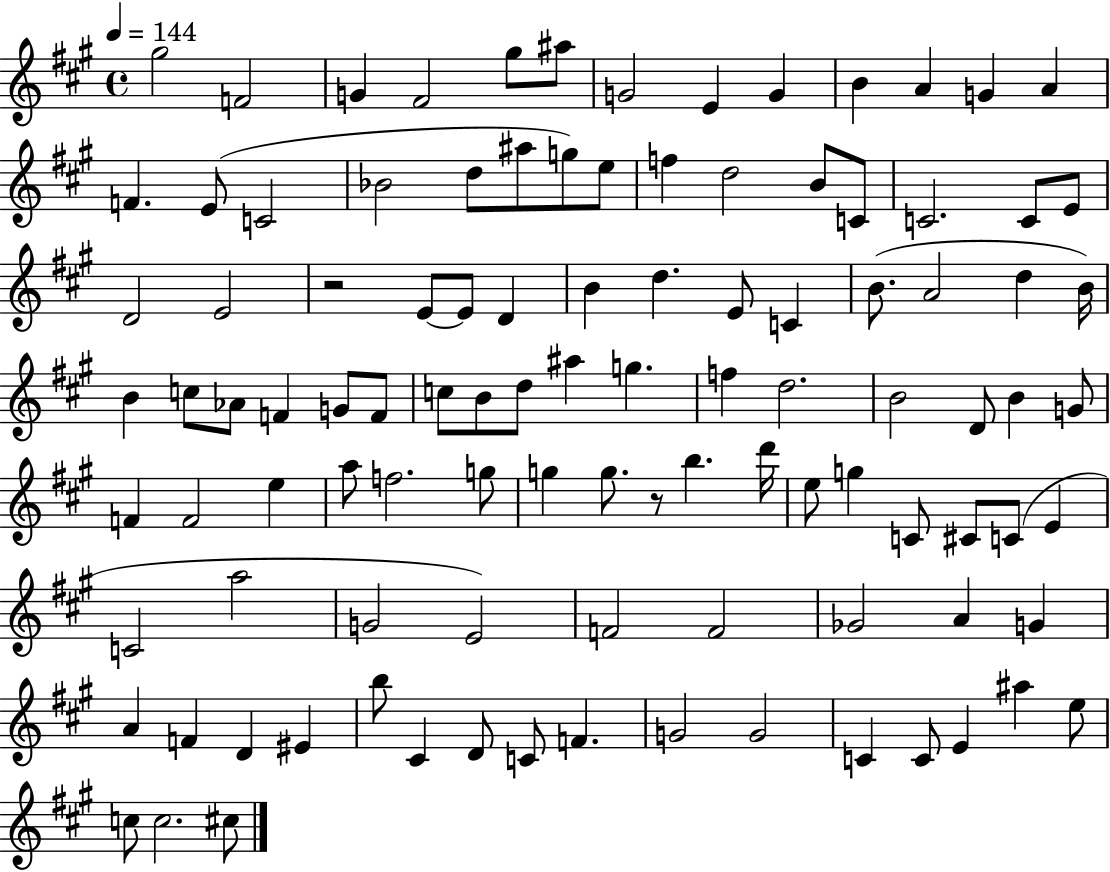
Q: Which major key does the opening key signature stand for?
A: A major